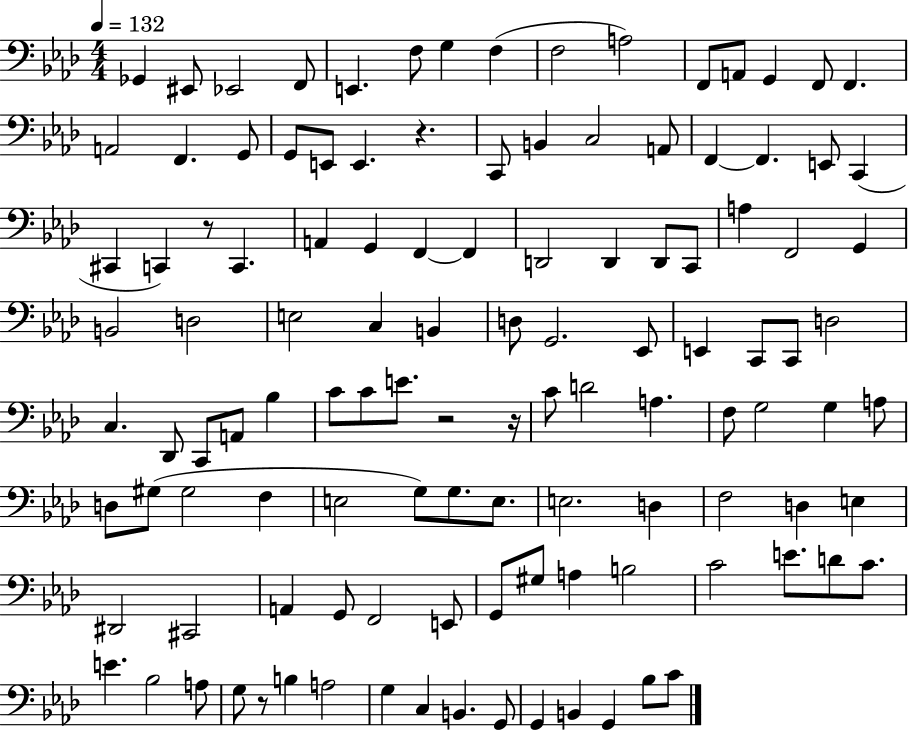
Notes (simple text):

Gb2/q E#2/e Eb2/h F2/e E2/q. F3/e G3/q F3/q F3/h A3/h F2/e A2/e G2/q F2/e F2/q. A2/h F2/q. G2/e G2/e E2/e E2/q. R/q. C2/e B2/q C3/h A2/e F2/q F2/q. E2/e C2/q C#2/q C2/q R/e C2/q. A2/q G2/q F2/q F2/q D2/h D2/q D2/e C2/e A3/q F2/h G2/q B2/h D3/h E3/h C3/q B2/q D3/e G2/h. Eb2/e E2/q C2/e C2/e D3/h C3/q. Db2/e C2/e A2/e Bb3/q C4/e C4/e E4/e. R/h R/s C4/e D4/h A3/q. F3/e G3/h G3/q A3/e D3/e G#3/e G#3/h F3/q E3/h G3/e G3/e. E3/e. E3/h. D3/q F3/h D3/q E3/q D#2/h C#2/h A2/q G2/e F2/h E2/e G2/e G#3/e A3/q B3/h C4/h E4/e. D4/e C4/e. E4/q. Bb3/h A3/e G3/e R/e B3/q A3/h G3/q C3/q B2/q. G2/e G2/q B2/q G2/q Bb3/e C4/e